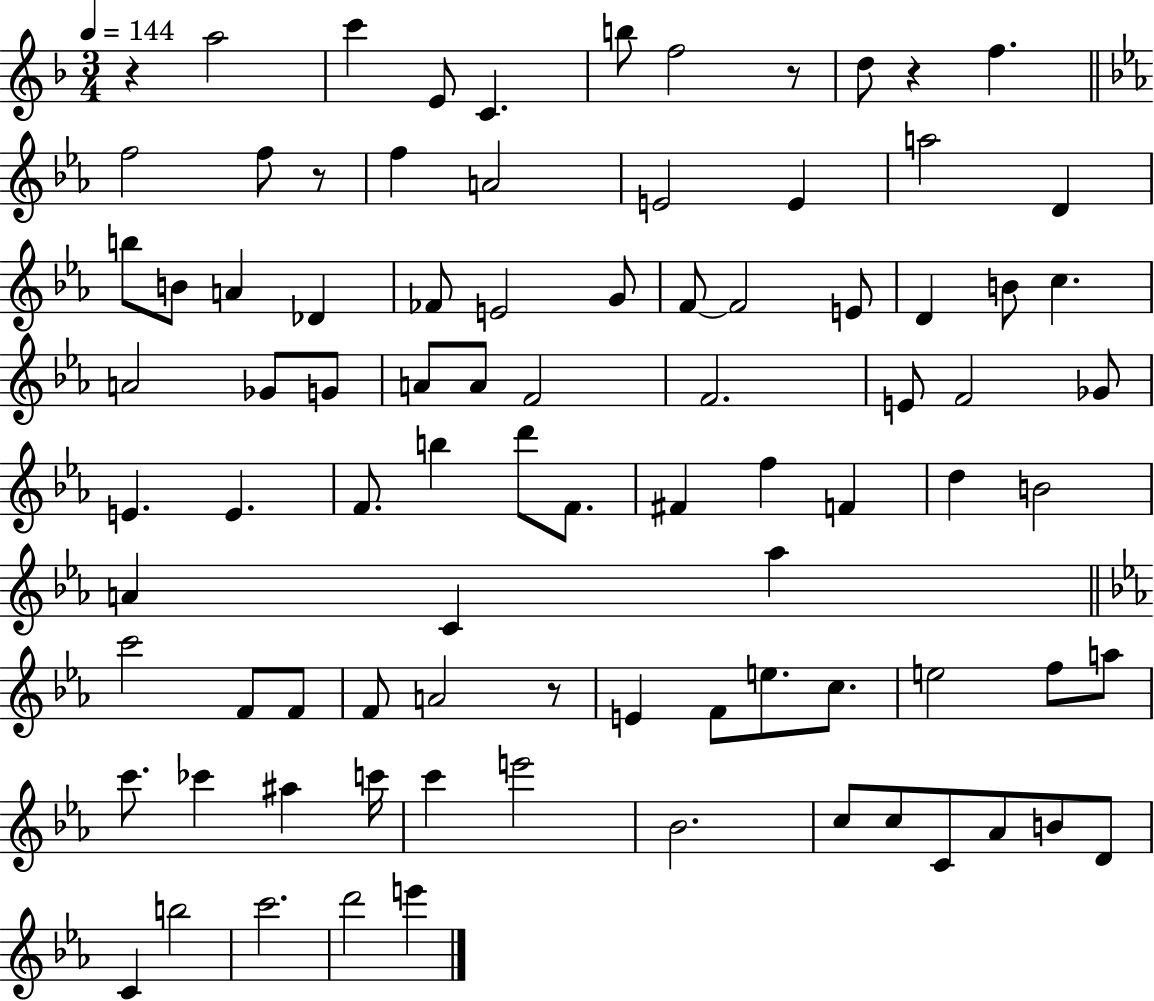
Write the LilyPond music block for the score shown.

{
  \clef treble
  \numericTimeSignature
  \time 3/4
  \key f \major
  \tempo 4 = 144
  r4 a''2 | c'''4 e'8 c'4. | b''8 f''2 r8 | d''8 r4 f''4. | \break \bar "||" \break \key ees \major f''2 f''8 r8 | f''4 a'2 | e'2 e'4 | a''2 d'4 | \break b''8 b'8 a'4 des'4 | fes'8 e'2 g'8 | f'8~ f'2 e'8 | d'4 b'8 c''4. | \break a'2 ges'8 g'8 | a'8 a'8 f'2 | f'2. | e'8 f'2 ges'8 | \break e'4. e'4. | f'8. b''4 d'''8 f'8. | fis'4 f''4 f'4 | d''4 b'2 | \break a'4 c'4 aes''4 | \bar "||" \break \key ees \major c'''2 f'8 f'8 | f'8 a'2 r8 | e'4 f'8 e''8. c''8. | e''2 f''8 a''8 | \break c'''8. ces'''4 ais''4 c'''16 | c'''4 e'''2 | bes'2. | c''8 c''8 c'8 aes'8 b'8 d'8 | \break c'4 b''2 | c'''2. | d'''2 e'''4 | \bar "|."
}